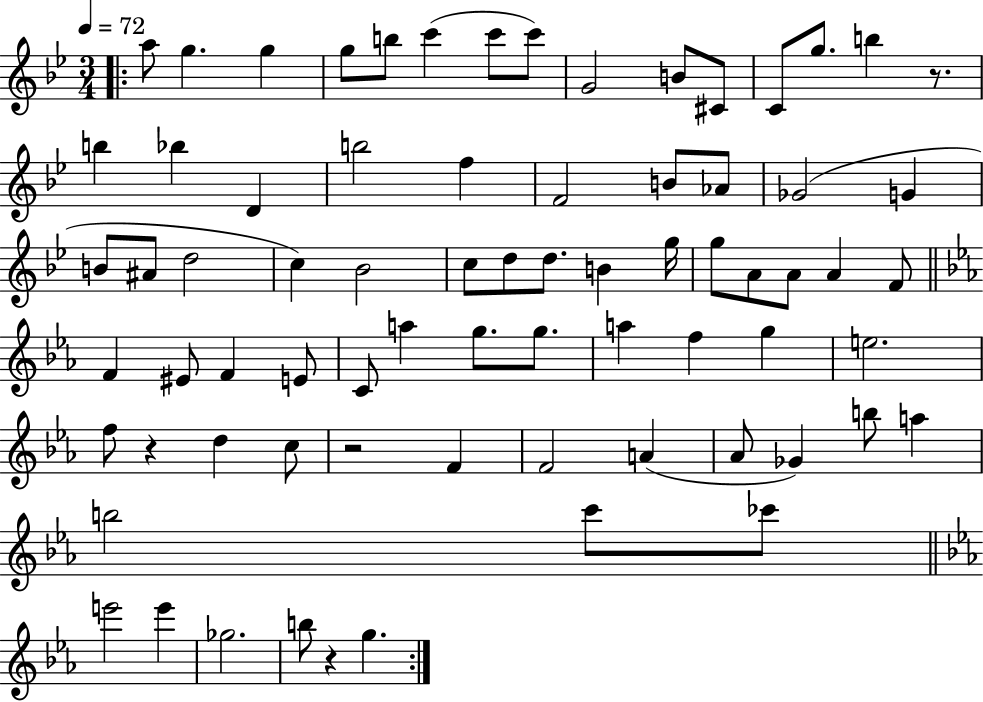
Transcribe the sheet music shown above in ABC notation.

X:1
T:
M:3/4
L:1/8
Q:1/4=72
K:Bb
|: a g3 g2 | g =b (c'2 c' c') | G4 =B ^C | C g3/2 =b2 z3/2 |
=b2 _b2 D2 | =b4 f2 | F4 =B _A | (_G4 =G2 |
=B ^A d4 | c2) B4 | c d d3/2 =B2 g/2 | g A A A2 F ||
K:Eb
F2 ^E F2 =E | C =a2 g3/2 g3/2 | =a2 f2 g2 | =e6 |
f z2 d2 c | z4 F2 | F4 (=A2 | A _G2) =b =a2 |
=b4 c' _c' ||
K:Cm
=e'4 =e'2 | _g6 | =b z2 g3 :|